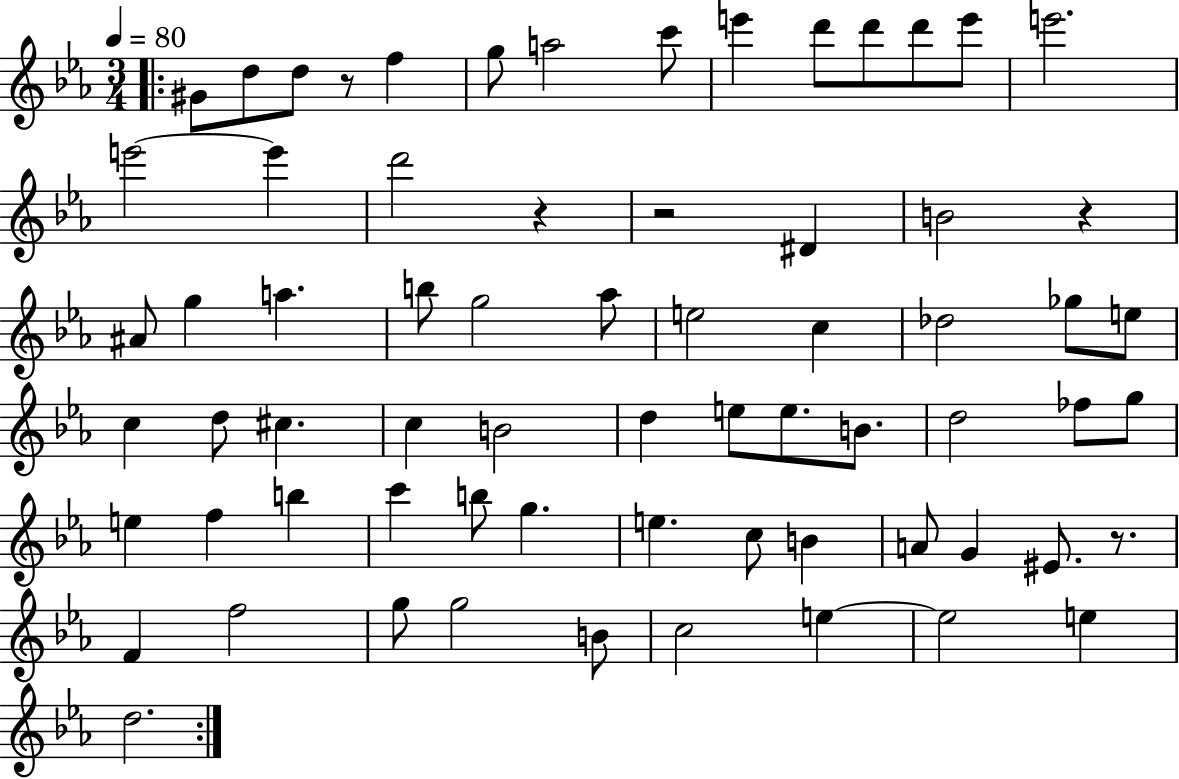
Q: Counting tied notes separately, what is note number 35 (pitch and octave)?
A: D5